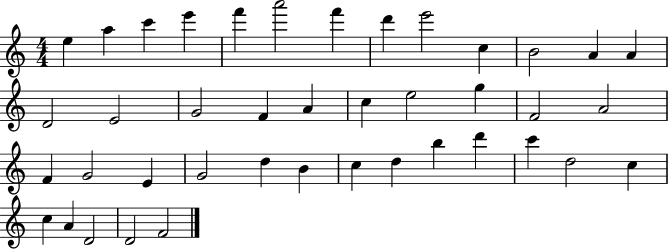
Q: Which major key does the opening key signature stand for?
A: C major